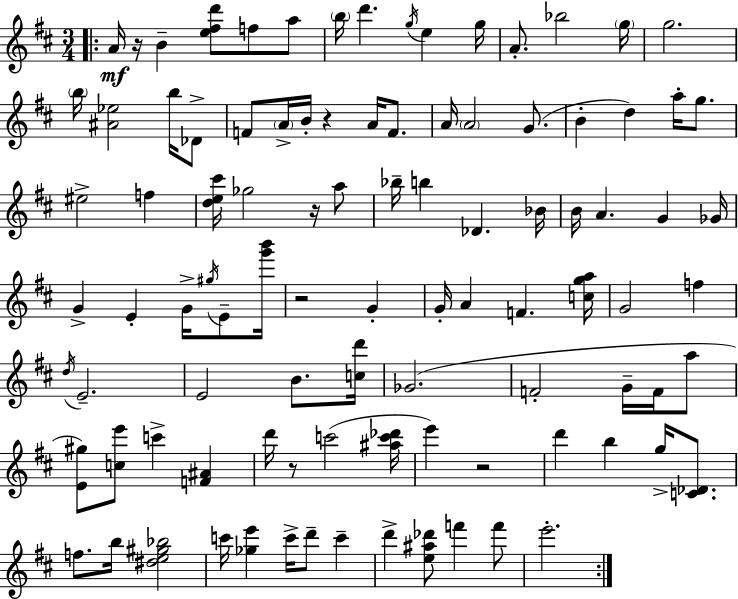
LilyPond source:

{
  \clef treble
  \numericTimeSignature
  \time 3/4
  \key d \major
  \repeat volta 2 { \bar ".|:" a'16\mf r16 b'4-- <e'' fis'' d'''>8 f''8 a''8 | \parenthesize b''16 d'''4. \acciaccatura { g''16 } e''4 g''16 | a'8.-. bes''2 \parenthesize g''16 | g''2. | \break \parenthesize b''16 <ais' ees''>2 b''16 des'8-> | f'8 \parenthesize a'16-> b'16-. r4 a'16 f'8. | a'16 \parenthesize a'2 g'8.( | b'4-. d''4) a''16-. g''8. | \break eis''2-> f''4 | <d'' e'' cis'''>16 ges''2 r16 a''8 | bes''16-- b''4 des'4. bes'16 | b'16 a'4. g'4 ges'16 | \break g'4-> e'4-. g'16-> \acciaccatura { gis''16 } e'8-- <g''' b'''>16 | r2 g'4-. | g'16-. a'4 f'4. <c'' g'' a''>16 | g'2 f''4 | \break \acciaccatura { d''16 } e'2.-- | e'2 b'8. <c'' d'''>16 | ges'2.( | f'2-. g'16-- f'16 a''8 | \break <e' gis''>8) <c'' e'''>8 c'''4-> <f' ais'>4 | d'''16 r8 c'''2( <ais'' c''' des'''>16 | e'''4) r2 | d'''4 b''4 g''16-> <c' des'>8. | \break f''8. b''16 <dis'' e'' gis'' bes''>2 | c'''16 <ges'' e'''>4 c'''16-> d'''8-- c'''4-- | d'''4-> <e'' ais'' des'''>8 f'''4 f'''8 | e'''2.-. | \break }
}